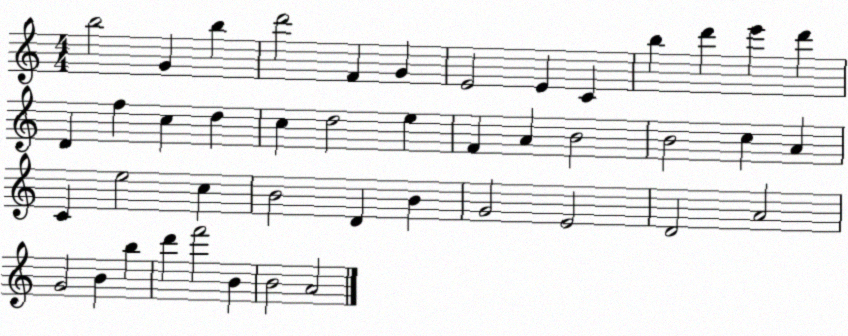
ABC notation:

X:1
T:
M:4/4
L:1/8
K:C
b4 G2 b2 | d'4 F2 G2 | E4 E2 C2 | b2 d'2 e'2 d'2 |
D2 f2 c2 d2 | c2 d4 e2 | F2 A2 B4 | B4 c2 A2 |
C2 e4 c2 | B4 D2 B2 | G4 E4 | D4 A4 |
G4 B2 b2 | d'2 f'4 B2 | B4 A4 |]